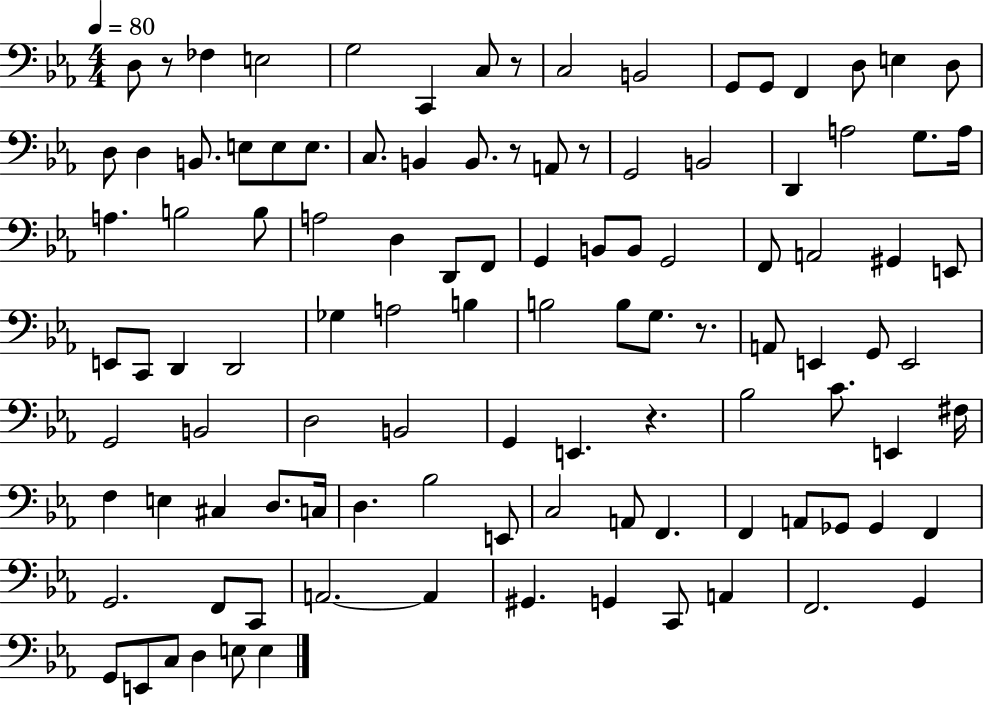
X:1
T:
M:4/4
L:1/8
Q:1/4=80
K:Eb clef=bass
D, z _F,2 =E,4 | G,4 C,,2 C, z | C,4 =B,,4 | G,, G,, F,,2 D, =E,2 D, |
D, D,2 =B,,3/2 =E, =E, =E,3/2 | C,3/2 =B,,2 =B,,3/2 z =A,, z | G,,4 =B,,4 | D,,2 =A,4 G,3/2 =A,/2 |
=A,3 =B,4 =B, | =A,4 D,2 D,, F,, | G,,2 =B,, =B,, G,,4 | F,, =A,,4 ^G,,2 =E,, |
=E,, C,, D,,2 D,,4 | _G,2 =A,4 =B,2 | =B,4 =B, G,3/2 z3/2 | =A,, =E,,2 G,, =E,,4 |
G,,4 =B,,4 | D,4 =B,,4 | G,,2 =E,,3 z3 | B,4 C3/2 =E,,2 ^F,/2 |
F,2 =E,2 ^C,2 D,3/2 =C,/2 | D,3 B,4 =E,, | C,4 =A,, F,,3 | F,,2 =A,, _G,, _G,,2 F,,2 |
G,,6 F,, C,, | =A,,6- =A,,2 | ^G,,3 =G,,2 C,, =A,,2 | F,,6 G,,2 |
G,, =E,, C, D,2 =E, =E,2 |]